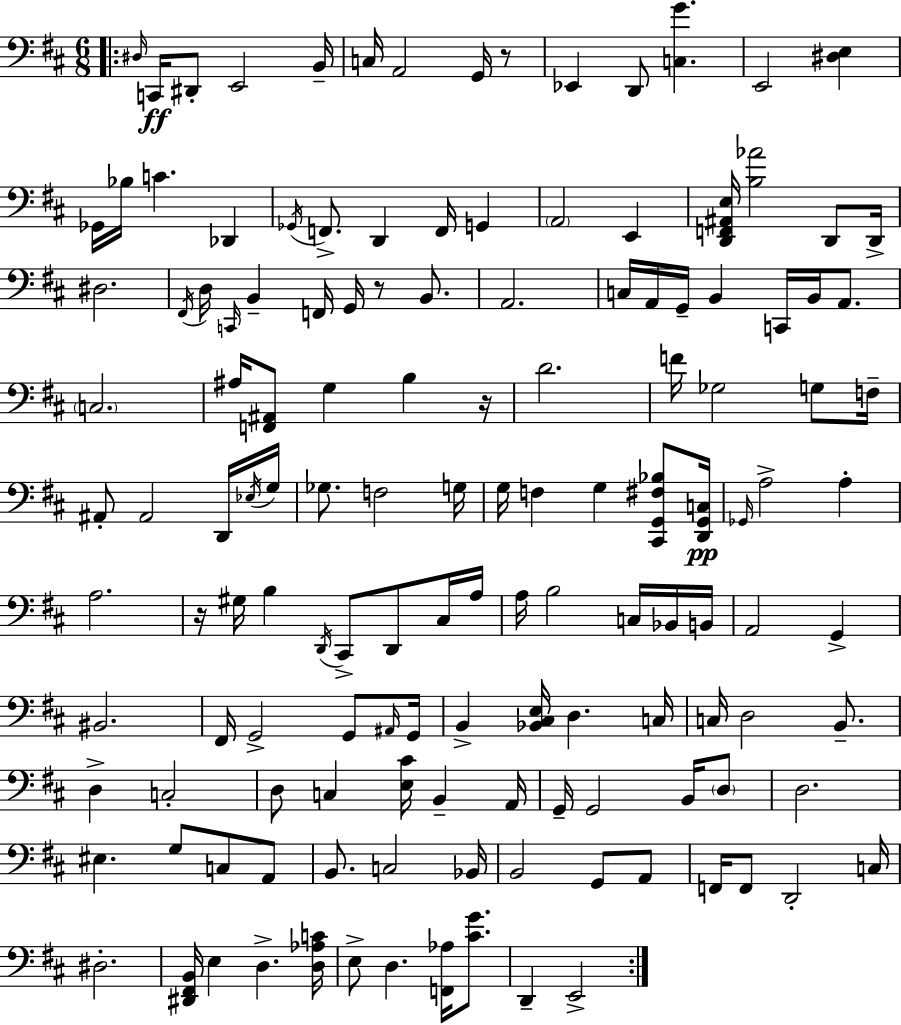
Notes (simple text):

{D#3/s} C2/s D#2/e E2/h B2/s C3/s A2/h G2/s R/e Eb2/q D2/e [C3,G4]/q. E2/h [D#3,E3]/q Gb2/s Bb3/s C4/q. Db2/q {Gb2/s} F2/e. D2/q F2/s G2/q A2/h E2/q [D2,F2,A#2,E3]/s [B3,Ab4]/h D2/e D2/s D#3/h. {F#2/s} D3/s {C2/s} B2/q F2/s G2/s R/e B2/e. A2/h. C3/s A2/s G2/s B2/q C2/s B2/s A2/e. C3/h. A#3/s [F2,A#2]/e G3/q B3/q R/s D4/h. F4/s Gb3/h G3/e F3/s A#2/e A#2/h D2/s {Eb3/s} G3/s Gb3/e. F3/h G3/s G3/s F3/q G3/q [C#2,G2,F#3,Bb3]/e [D2,G2,C3]/s {Gb2/s} A3/h A3/q A3/h. R/s G#3/s B3/q {D2/s} C#2/e D2/e C#3/s A3/s A3/s B3/h C3/s Bb2/s B2/s A2/h G2/q B#2/h. F#2/s G2/h G2/e {A#2/s} G2/s B2/q [Bb2,C#3,E3]/s D3/q. C3/s C3/s D3/h B2/e. D3/q C3/h D3/e C3/q [E3,C#4]/s B2/q A2/s G2/s G2/h B2/s D3/e D3/h. E#3/q. G3/e C3/e A2/e B2/e. C3/h Bb2/s B2/h G2/e A2/e F2/s F2/e D2/h C3/s D#3/h. [D#2,F#2,B2]/s E3/q D3/q. [D3,Ab3,C4]/s E3/e D3/q. [F2,Ab3]/s [C#4,G4]/e. D2/q E2/h